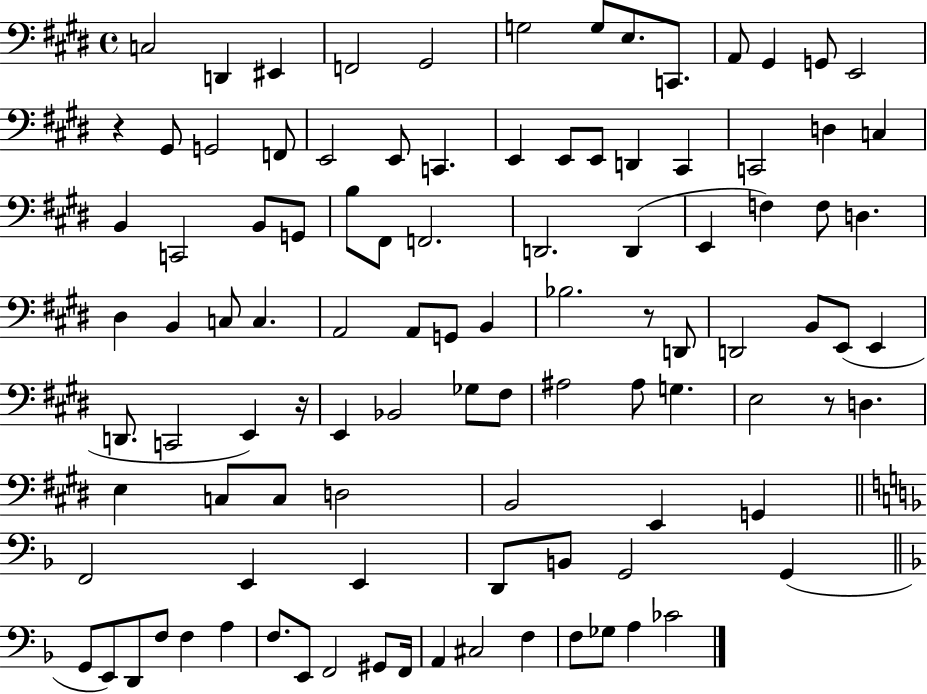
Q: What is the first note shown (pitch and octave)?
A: C3